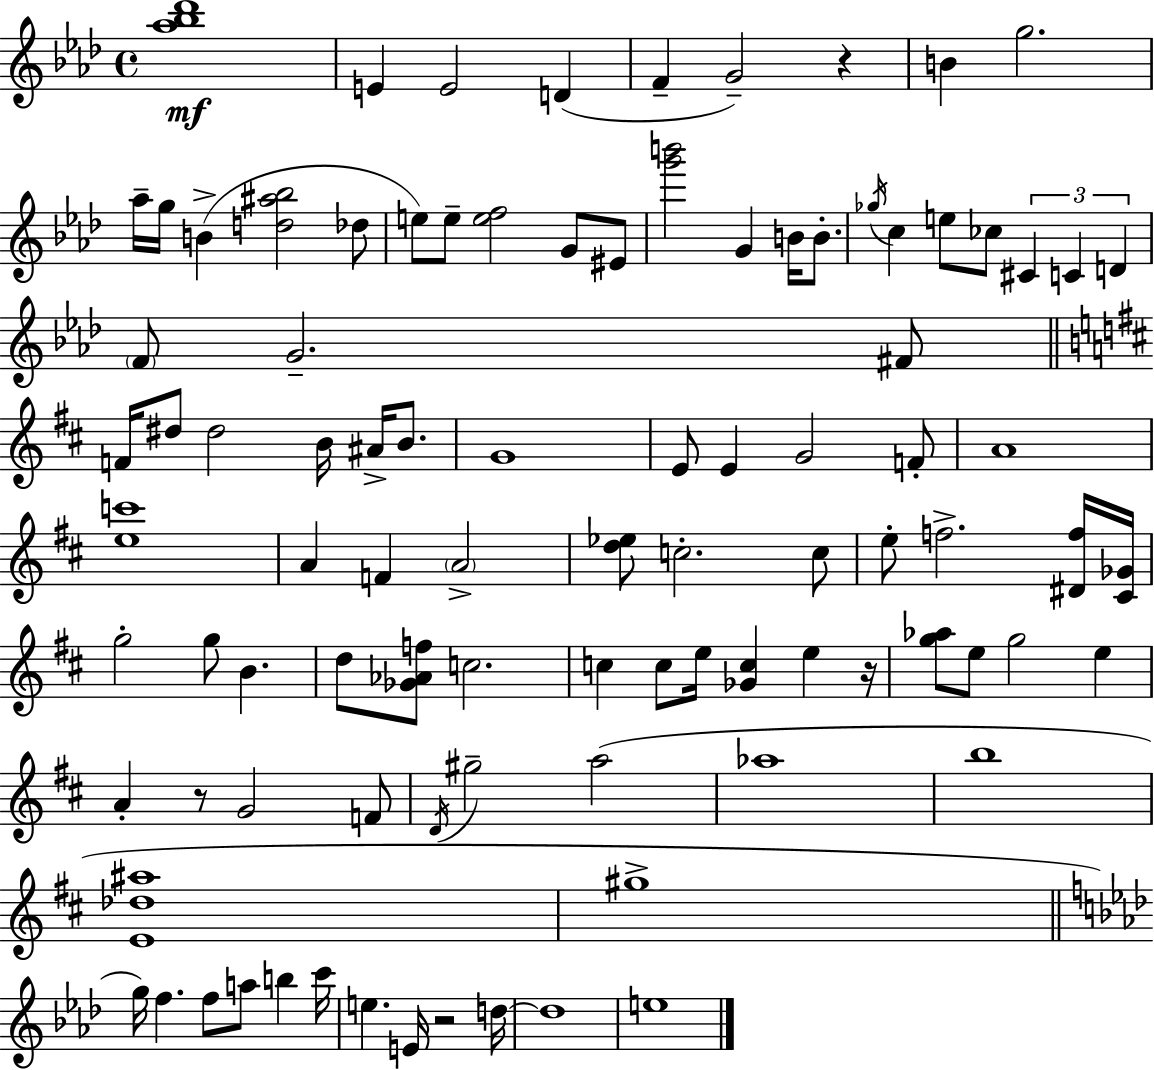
X:1
T:
M:C
L:1/8
K:Fm
!mf![abd']8 | =E2 =E4 (=D2 | !tenuto!F2 !tenuto!G4) z2 | =B2 g6 |
!tenuto!a/2 g/2 (!accent!=B2 [=d^a_b]4 _d | =e) !tenuto!=e [=ef]4 G ^E | [g'=b']4 G2 =B/2 .=B3/2 | {/_g/2} c2 =e _c (3^C2 =C2 =D2 |
F !tenuto!G6 ^F ||
K:D
=F/2 ^d ^d4 B/2 !accent!^A/2 B3/2 | G8 | E E2 G4 .=F | A8 |
[e=c']8 | A2 =F2 !accent!A4 | [d_e] .=c6 =c | .e !accent!=f6 [^D=f]/2 [C_G]/2 |
.g4 g B3 | d [_G_A=f] =c6 | =c2 =c e/2 [_G=c]2 e2 z/2 | [g_a] e g4 e2 |
.A2 z G4 =F | {/D/2} !tenuto!^g4 (a4 | _a8 | b8 |
[E_d^a]8 | !accent!^g8 ||
K:Fm
g/2) f3 f =a =b2 c'/2 | =e3 =E/2 z4 =d/2- | =d8 | =e8 |]